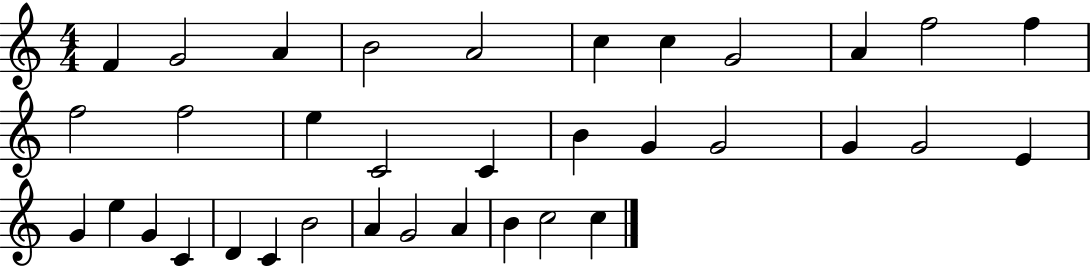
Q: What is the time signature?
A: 4/4